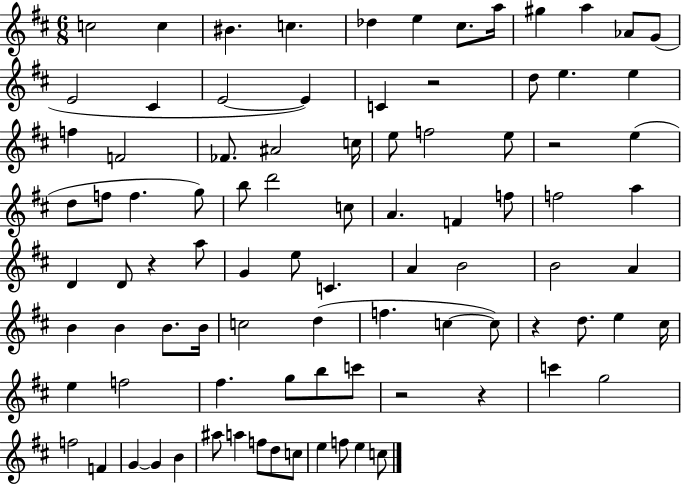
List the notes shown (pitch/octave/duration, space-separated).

C5/h C5/q B#4/q. C5/q. Db5/q E5/q C#5/e. A5/s G#5/q A5/q Ab4/e G4/e E4/h C#4/q E4/h E4/q C4/q R/h D5/e E5/q. E5/q F5/q F4/h Fb4/e. A#4/h C5/s E5/e F5/h E5/e R/h E5/q D5/e F5/e F5/q. G5/e B5/e D6/h C5/e A4/q. F4/q F5/e F5/h A5/q D4/q D4/e R/q A5/e G4/q E5/e C4/q. A4/q B4/h B4/h A4/q B4/q B4/q B4/e. B4/s C5/h D5/q F5/q. C5/q C5/e R/q D5/e. E5/q C#5/s E5/q F5/h F#5/q. G5/e B5/e C6/e R/h R/q C6/q G5/h F5/h F4/q G4/q G4/q B4/q A#5/e A5/q F5/e D5/e C5/e E5/q F5/e E5/q C5/e